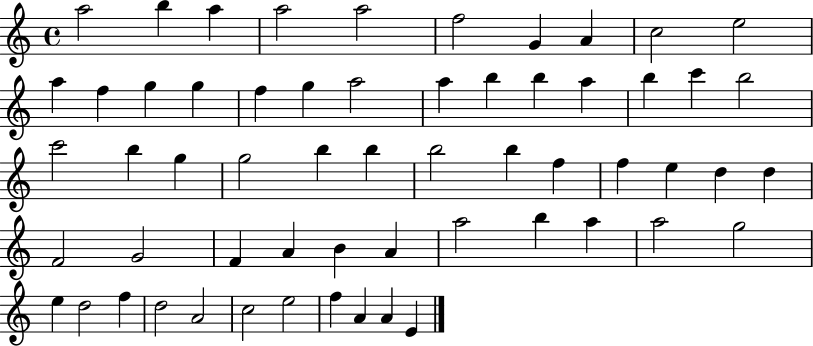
X:1
T:
M:C
L:1/8
K:C
a4 b2 a2 | a4 a4 | f4 G2 A2 | c4 e4 |
a2 f2 g2 g2 | f2 g2 a4 | a2 b2 b2 a2 | b2 c'2 b4 |
c'4 b2 g2 | g4 b2 b2 | b4 b2 f2 | f2 e2 d2 d2 |
F4 G4 | F2 A2 B2 A2 | a4 b2 a2 | a4 g4 |
e2 d4 f2 | d4 A4 | c4 e4 | f2 A2 A2 E2 |]